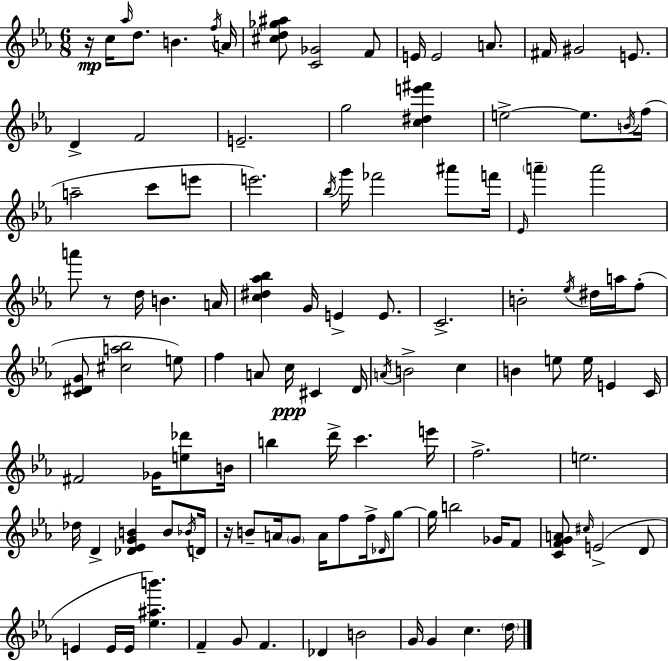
{
  \clef treble
  \numericTimeSignature
  \time 6/8
  \key ees \major
  r16\mp c''16 \grace { aes''16 } d''8. b'4. \acciaccatura { f''16 } a'16 | <cis'' d'' ges'' ais''>8 <c' ges'>2 f'8 | e'16 e'2 a'8. | fis'16 gis'2 e'8. | \break d'4-> f'2 | e'2.-- | g''2 <c'' dis'' e''' fis'''>4 | e''2->~ e''8. \acciaccatura { b'16 }( f''16 | \break a''2-- c'''8 e'''8 | e'''2.) | \acciaccatura { bes''16 } g'''16 fes'''2 ais'''8 f'''16 | \grace { ees'16 } \parenthesize a'''4-- a'''2 | \break a'''8 r8 d''16 b'4. a'16 | <c'' dis'' aes'' bes''>4 g'16 e'4-> e'8. | c'2.-> | b'2-. \acciaccatura { ees''16 } dis''16 a''16 f''8-.( | \break <c' dis' g'>8 <cis'' a'' bes''>2 e''8) | f''4 a'8 c''16\ppp cis'4 d'16 | \acciaccatura { a'16 } b'2-> c''4 | b'4 e''8 e''16 e'4 c'16 | \break fis'2 ges'16 <e'' des'''>8 b'16 | b''4 d'''16-> c'''4. e'''16 | f''2.-> | e''2. | \break des''16 d'4-> <des' ees' g' b'>4 b'8 \acciaccatura { bes'16 } d'16 | r16 b'8-- a'16 \parenthesize g'8 a'16 f''8 f''16-> \grace { des'16 } g''8~ | g''16 b''2 ges'16 f'8 | <c' f' g' a'>8 \grace { cis''16 } e'2->( d'8 | \break e'4 e'16 e'16 <ees'' ais'' b'''>4.) | f'4-- g'8 f'4. | des'4 b'2 | g'16 g'4 c''4. \parenthesize d''16 | \break \bar "|."
}